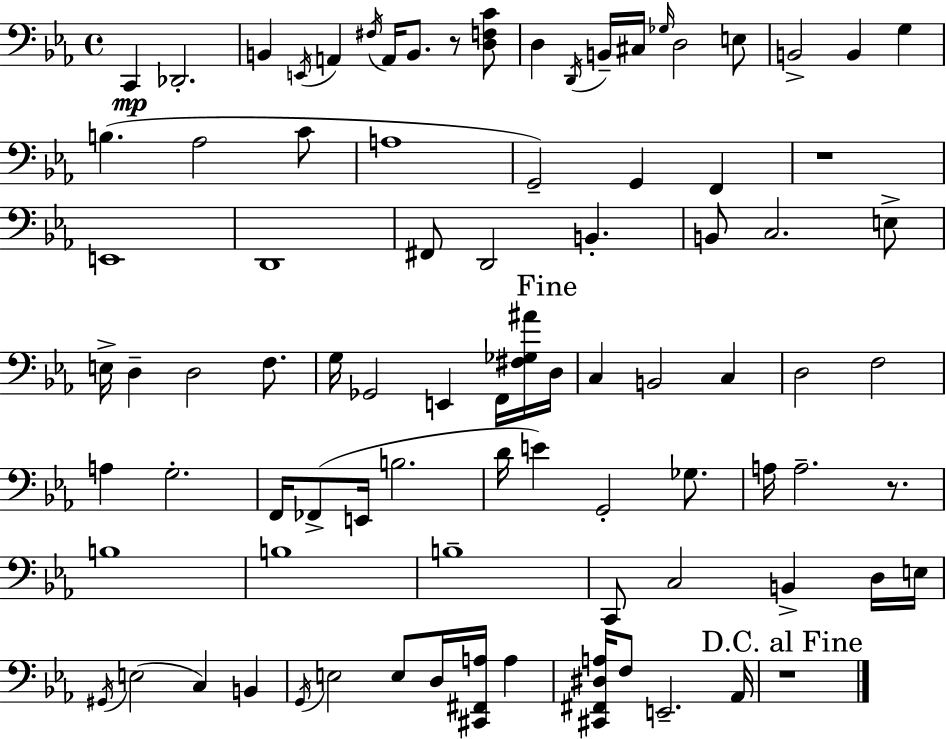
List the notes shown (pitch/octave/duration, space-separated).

C2/q Db2/h. B2/q {E2/s} A2/q {F#3/s} A2/s B2/e. R/e [D3,F3,C4]/e D3/q {D2/s} B2/s C#3/s {Gb3/s} D3/h E3/e B2/h B2/q G3/q B3/q. Ab3/h C4/e A3/w G2/h G2/q F2/q R/w E2/w D2/w F#2/e D2/h B2/q. B2/e C3/h. E3/e E3/s D3/q D3/h F3/e. G3/s Gb2/h E2/q F2/s [F#3,Gb3,A#4]/s D3/s C3/q B2/h C3/q D3/h F3/h A3/q G3/h. F2/s Fb2/e E2/s B3/h. D4/s E4/q G2/h Gb3/e. A3/s A3/h. R/e. B3/w B3/w B3/w C2/e C3/h B2/q D3/s E3/s {G#2/s} E3/h C3/q B2/q {G2/s} E3/h E3/e D3/s [C#2,F#2,A3]/s A3/q [C#2,F#2,D#3,A3]/s F3/e E2/h. Ab2/s R/w